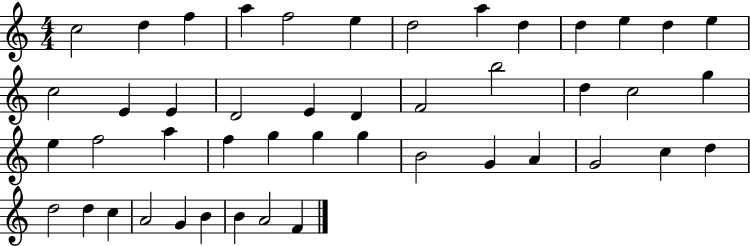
X:1
T:
M:4/4
L:1/8
K:C
c4 d2 f2 | a2 f4 e2 | d4 a2 d2 | d2 e2 d2 e2 |
c4 E2 E2 | D4 E2 D2 | F4 b4 | d2 c4 g2 |
e2 f4 a2 | f2 g2 g2 g2 | B4 G2 A2 | G4 c2 d2 |
d4 d2 c2 | A4 G2 B2 | B2 A4 F2 |]